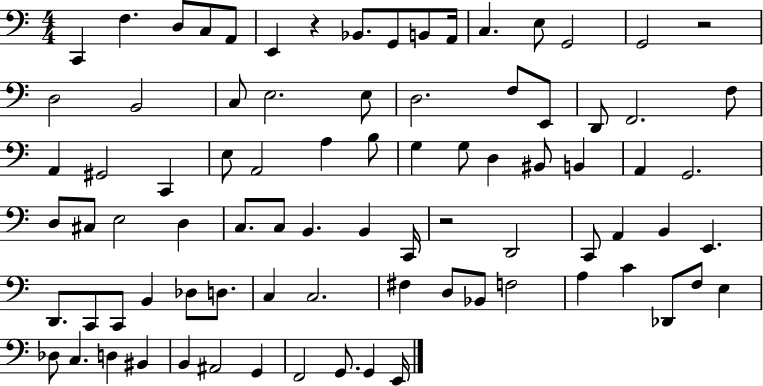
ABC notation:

X:1
T:
M:4/4
L:1/8
K:C clef=bass
C,,2 F,3 D, C, A,, | E,,2 z2 _B,,3/2 G,, =B,, A,,/2 | C,3 E, G,,4 | G,,4 z4 |
D,4 B,,4 | C, E,6 E, | D,6 F, E,, | D,, F,,6 F, |
A,,2 ^G,,4 C,,2 | E, A,,4 A,2 B, | G,2 G, D,2 ^B,, =B,,2 | A,,2 G,,6 |
D, ^C, E,4 D,2 | C,3/2 C, B,,3 B,,2 C,,/2 | z4 D,,4 | C,, A,,2 B,,2 E,,3 |
D,,3/2 C,, C,, B,,2 _D, =D,3/2 | C,2 C,6 | ^F,2 D, _B,, =F,4 | A,2 C2 _D,, F, E,2 |
_D, C,3 =D,2 ^B,,2 | B,,2 ^A,,4 G,,2 | F,,4 G,,3/2 G,,2 E,,/2 |]